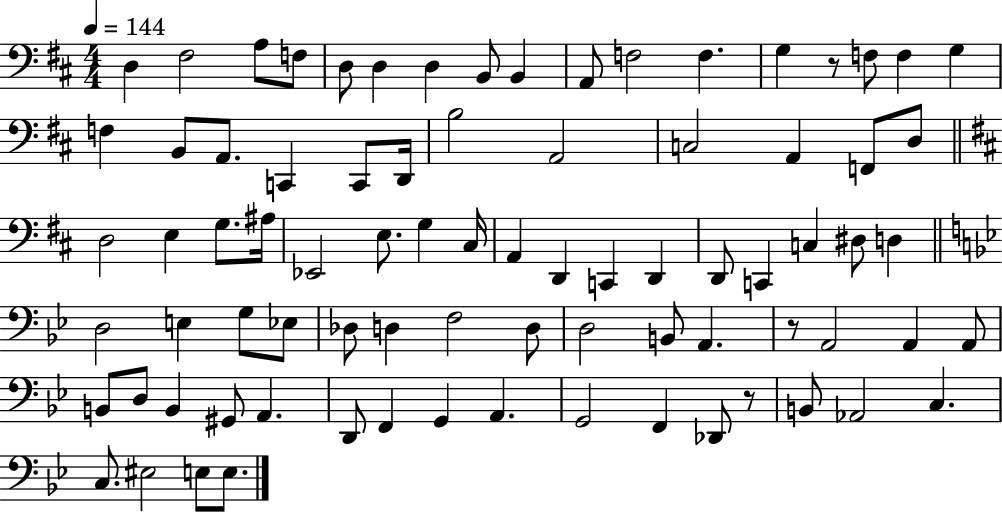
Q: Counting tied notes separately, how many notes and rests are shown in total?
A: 81